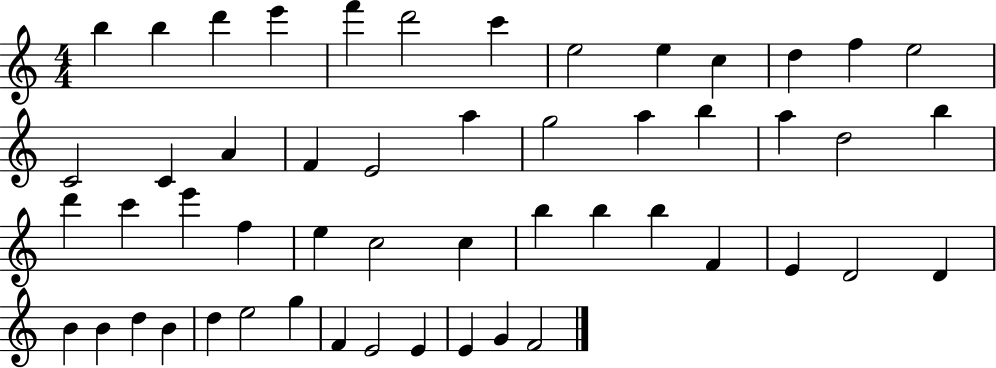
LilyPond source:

{
  \clef treble
  \numericTimeSignature
  \time 4/4
  \key c \major
  b''4 b''4 d'''4 e'''4 | f'''4 d'''2 c'''4 | e''2 e''4 c''4 | d''4 f''4 e''2 | \break c'2 c'4 a'4 | f'4 e'2 a''4 | g''2 a''4 b''4 | a''4 d''2 b''4 | \break d'''4 c'''4 e'''4 f''4 | e''4 c''2 c''4 | b''4 b''4 b''4 f'4 | e'4 d'2 d'4 | \break b'4 b'4 d''4 b'4 | d''4 e''2 g''4 | f'4 e'2 e'4 | e'4 g'4 f'2 | \break \bar "|."
}